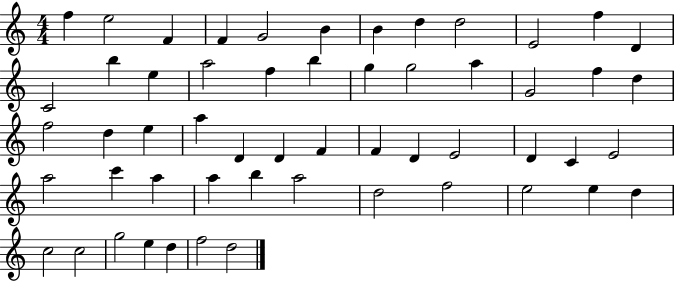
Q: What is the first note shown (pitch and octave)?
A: F5